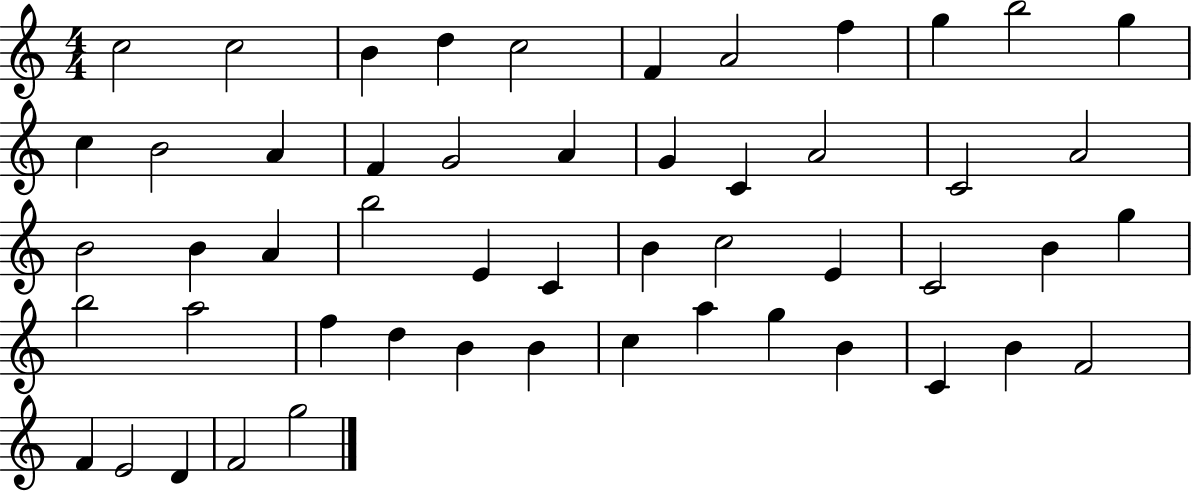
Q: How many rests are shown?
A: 0